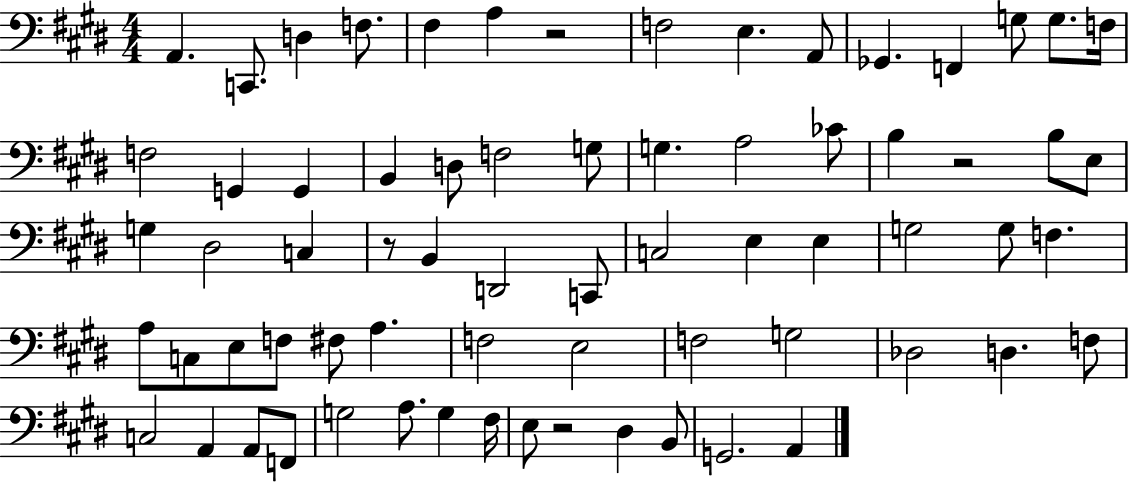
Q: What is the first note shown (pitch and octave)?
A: A2